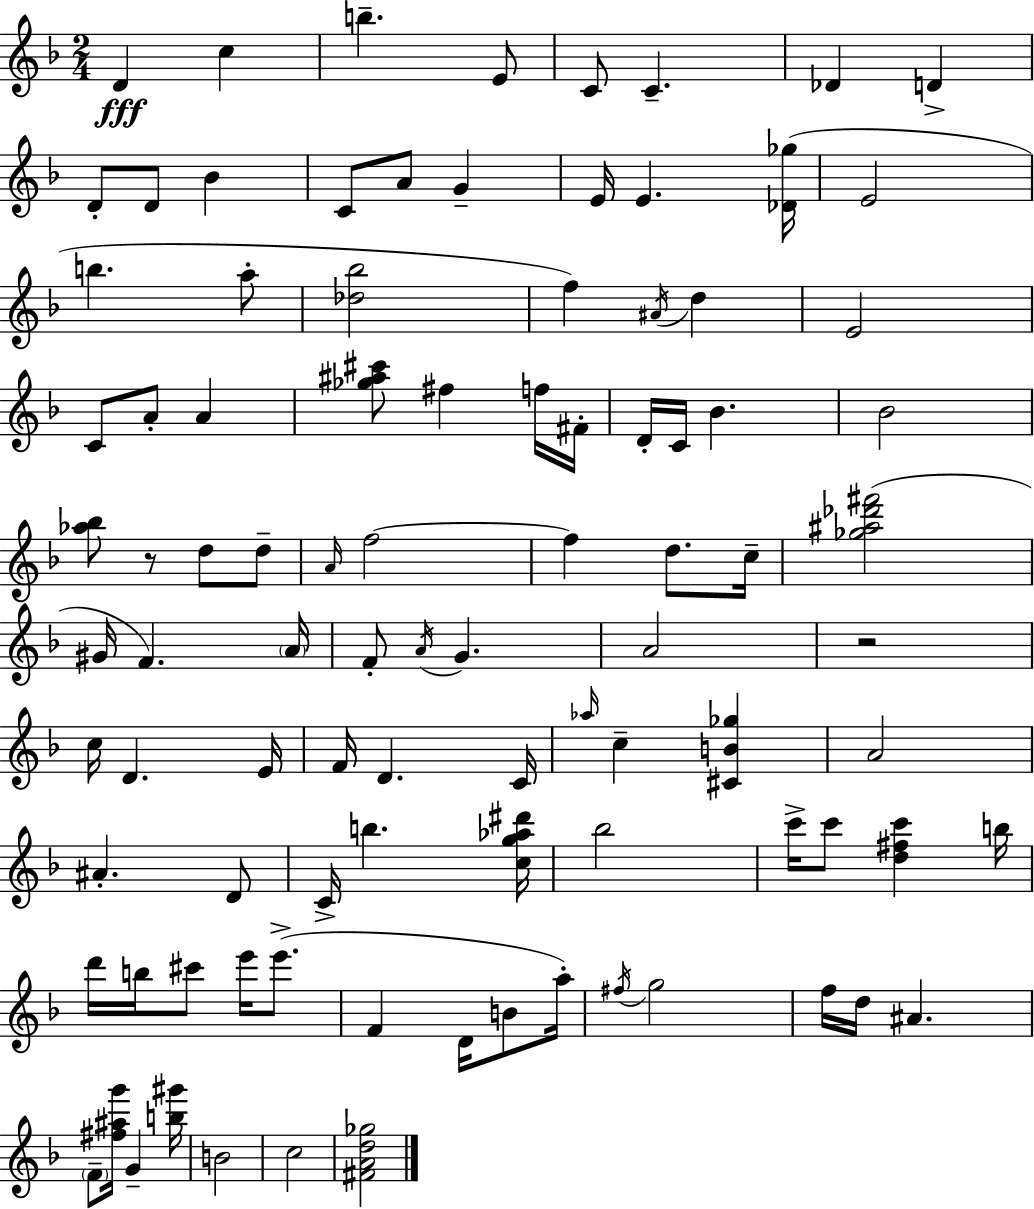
{
  \clef treble
  \numericTimeSignature
  \time 2/4
  \key f \major
  d'4\fff c''4 | b''4.-- e'8 | c'8 c'4.-- | des'4 d'4-> | \break d'8-. d'8 bes'4 | c'8 a'8 g'4-- | e'16 e'4. <des' ges''>16( | e'2 | \break b''4. a''8-. | <des'' bes''>2 | f''4) \acciaccatura { ais'16 } d''4 | e'2 | \break c'8 a'8-. a'4 | <ges'' ais'' cis'''>8 fis''4 f''16 fis'16-. | d'16-. c'16 bes'4. | bes'2 | \break <aes'' bes''>8 r8 d''8 d''8-- | \grace { a'16 } f''2~ | f''4 d''8. c''16-- | <ges'' ais'' des''' fis'''>2( | \break gis'16 f'4.) \parenthesize a'16 | f'8-. \acciaccatura { a'16 } g'4. | a'2 | r2 | \break c''16 d'4. e'16 | f'16 d'4. c'16 | \grace { aes''16 } c''4-- <cis' b' ges''>4 | a'2 | \break ais'4.-. d'8 | c'16-> b''4. <c'' g'' aes'' dis'''>16 | bes''2 | c'''16-> c'''8 <d'' fis'' c'''>4 b''16 | \break d'''16 b''16 cis'''8 e'''16 e'''8.->( | f'4 d'16 b'8 a''16-.) | \acciaccatura { fis''16 } g''2 | f''16 d''16 ais'4. | \break \parenthesize f'8-- <fis'' ais'' g'''>16 g'4-- <b'' gis'''>16 | b'2 | c''2 | <fis' a' d'' ges''>2 | \break \bar "|."
}